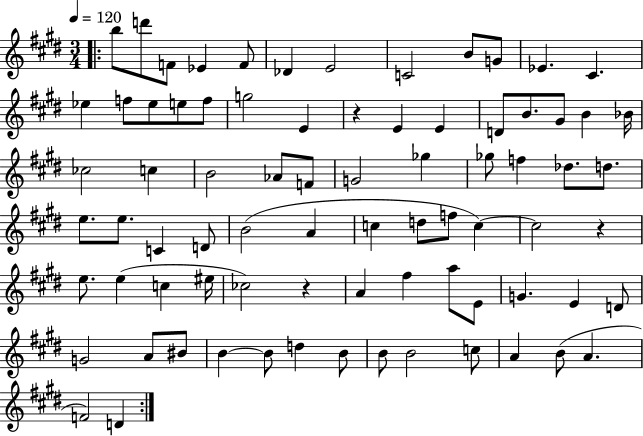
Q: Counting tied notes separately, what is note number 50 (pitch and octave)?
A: E5